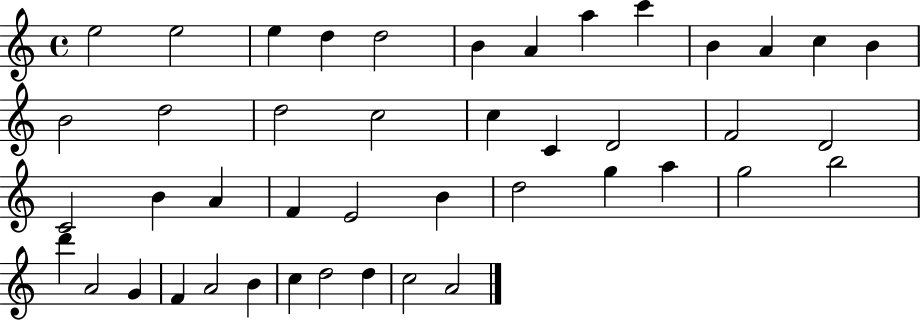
{
  \clef treble
  \time 4/4
  \defaultTimeSignature
  \key c \major
  e''2 e''2 | e''4 d''4 d''2 | b'4 a'4 a''4 c'''4 | b'4 a'4 c''4 b'4 | \break b'2 d''2 | d''2 c''2 | c''4 c'4 d'2 | f'2 d'2 | \break c'2 b'4 a'4 | f'4 e'2 b'4 | d''2 g''4 a''4 | g''2 b''2 | \break d'''4 a'2 g'4 | f'4 a'2 b'4 | c''4 d''2 d''4 | c''2 a'2 | \break \bar "|."
}